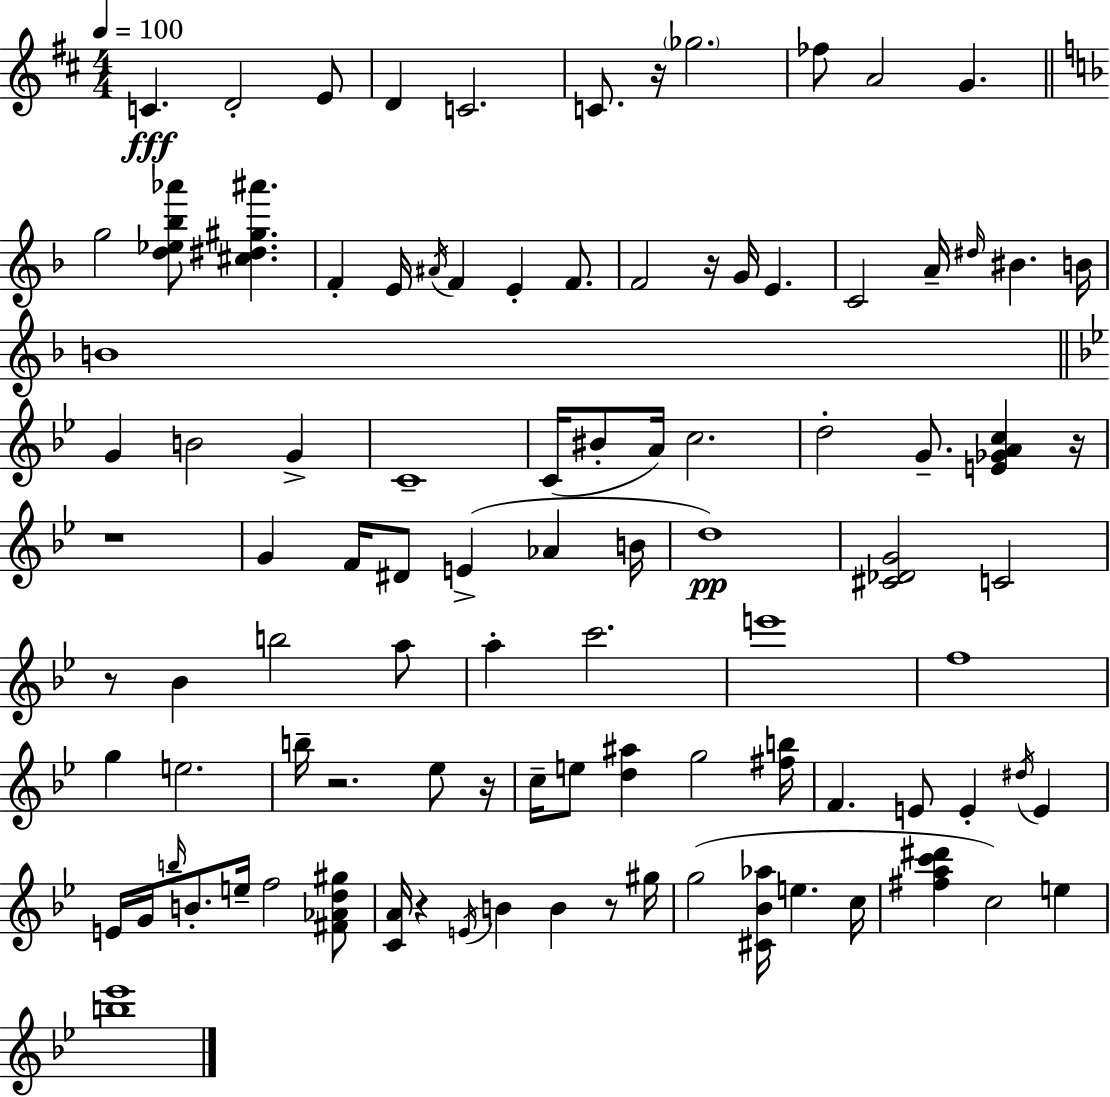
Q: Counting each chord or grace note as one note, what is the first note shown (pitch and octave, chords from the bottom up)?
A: C4